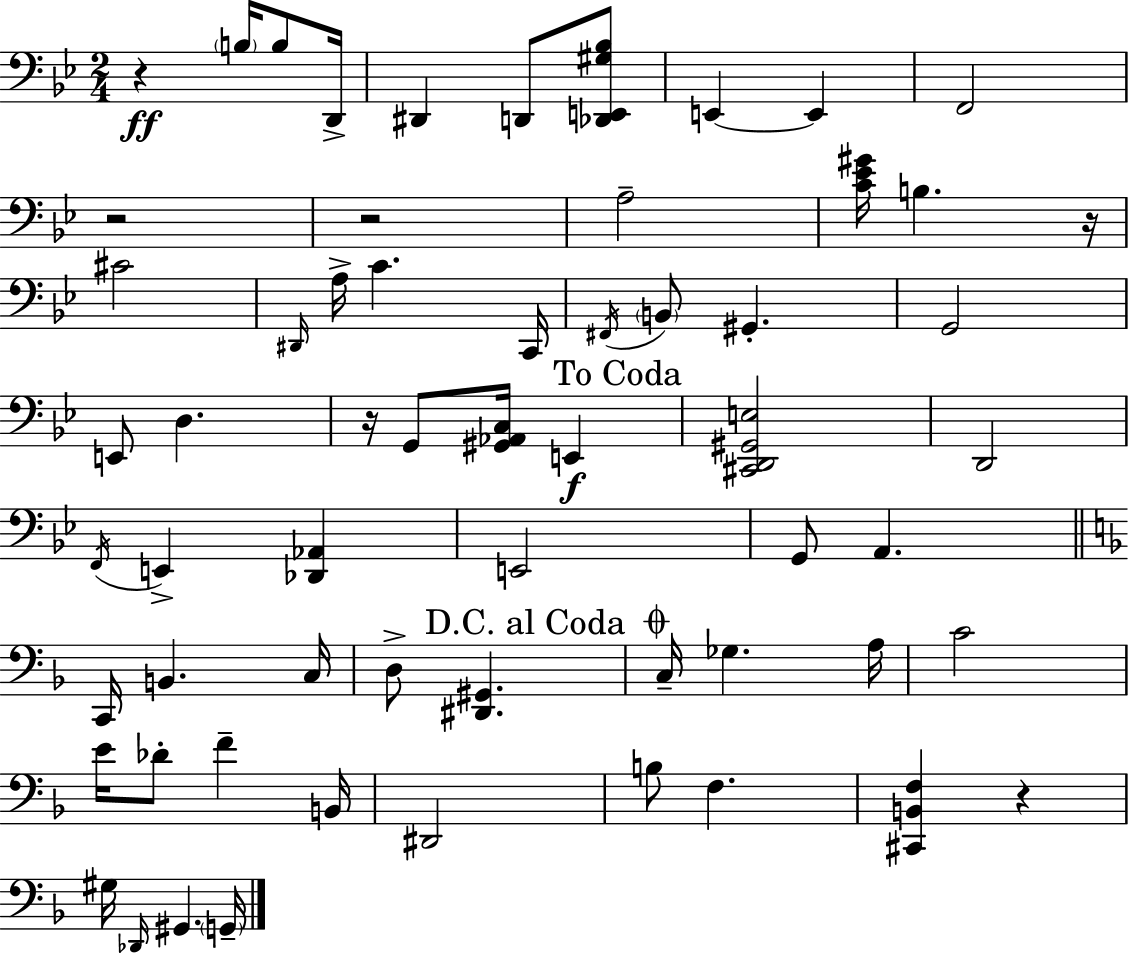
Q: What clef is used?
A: bass